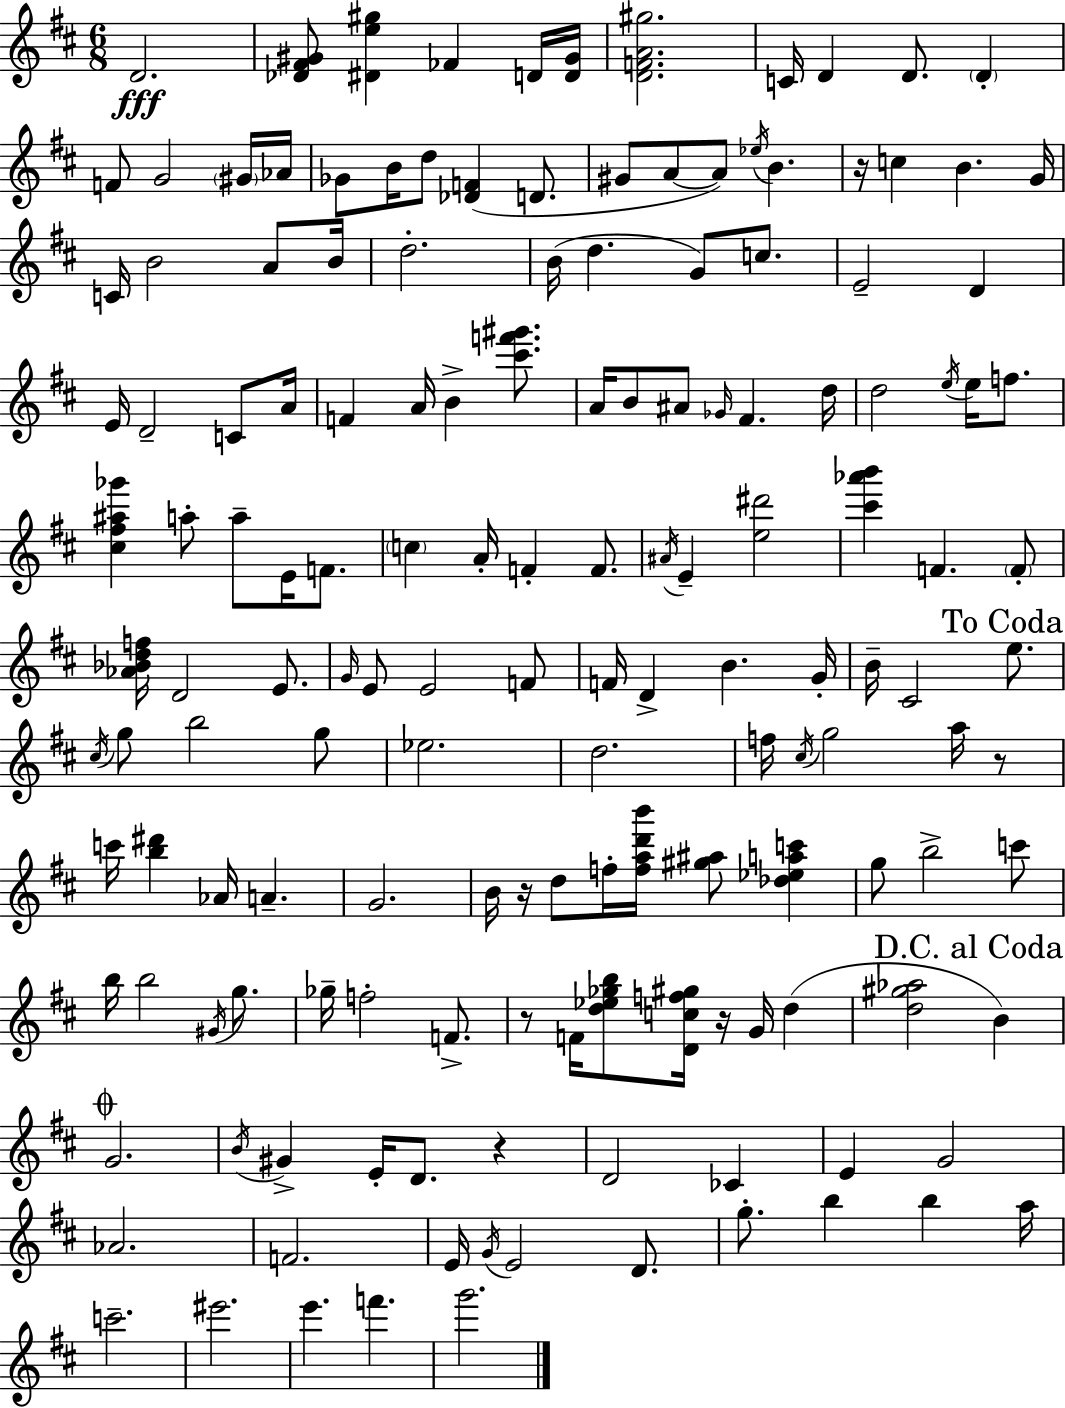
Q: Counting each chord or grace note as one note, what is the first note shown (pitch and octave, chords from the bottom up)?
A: D4